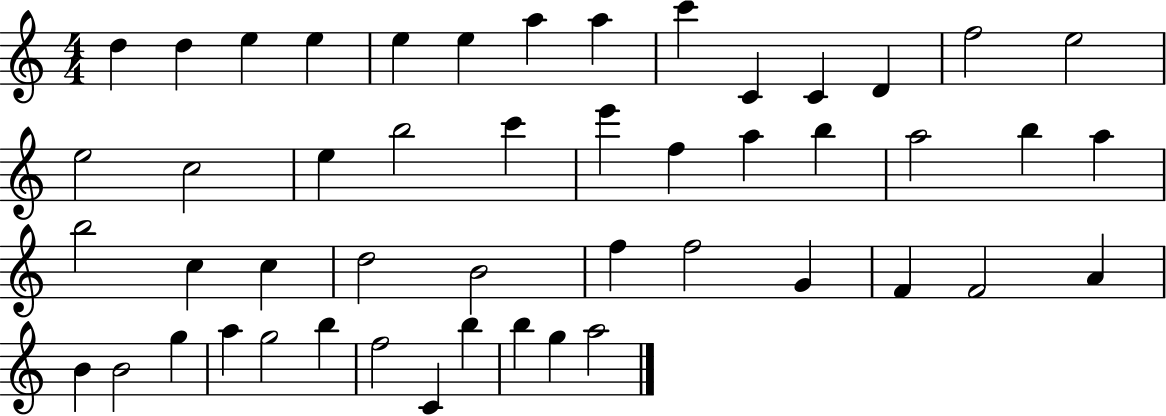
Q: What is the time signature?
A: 4/4